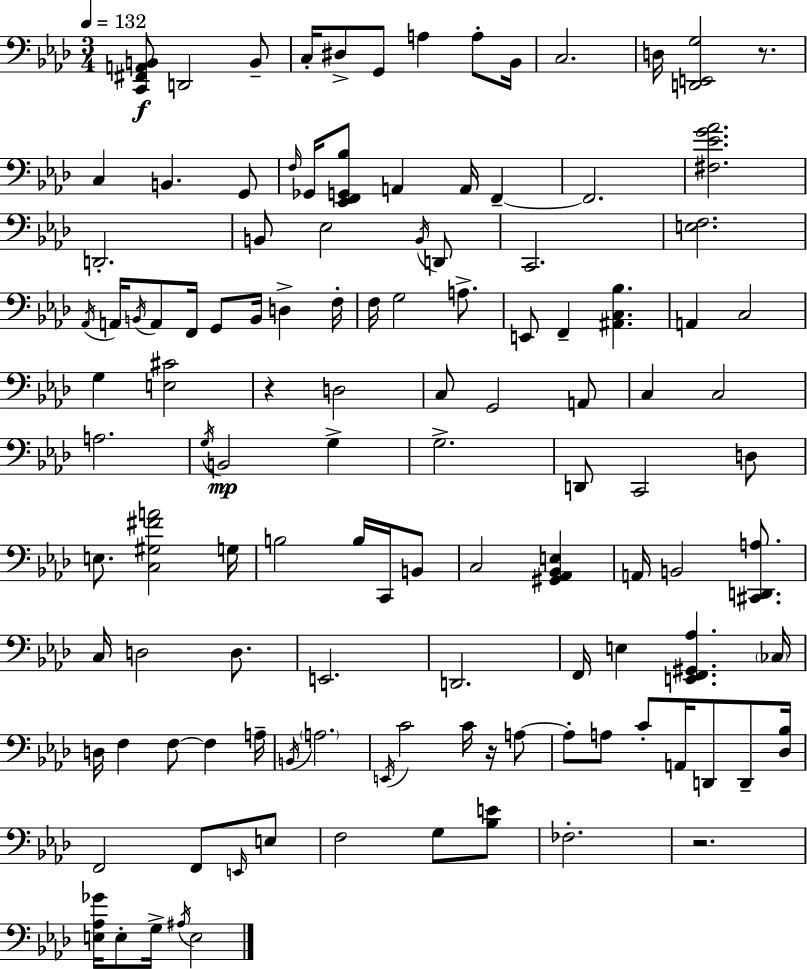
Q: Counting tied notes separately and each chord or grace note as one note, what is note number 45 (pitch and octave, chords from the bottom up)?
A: [A#2,C3,Bb3]